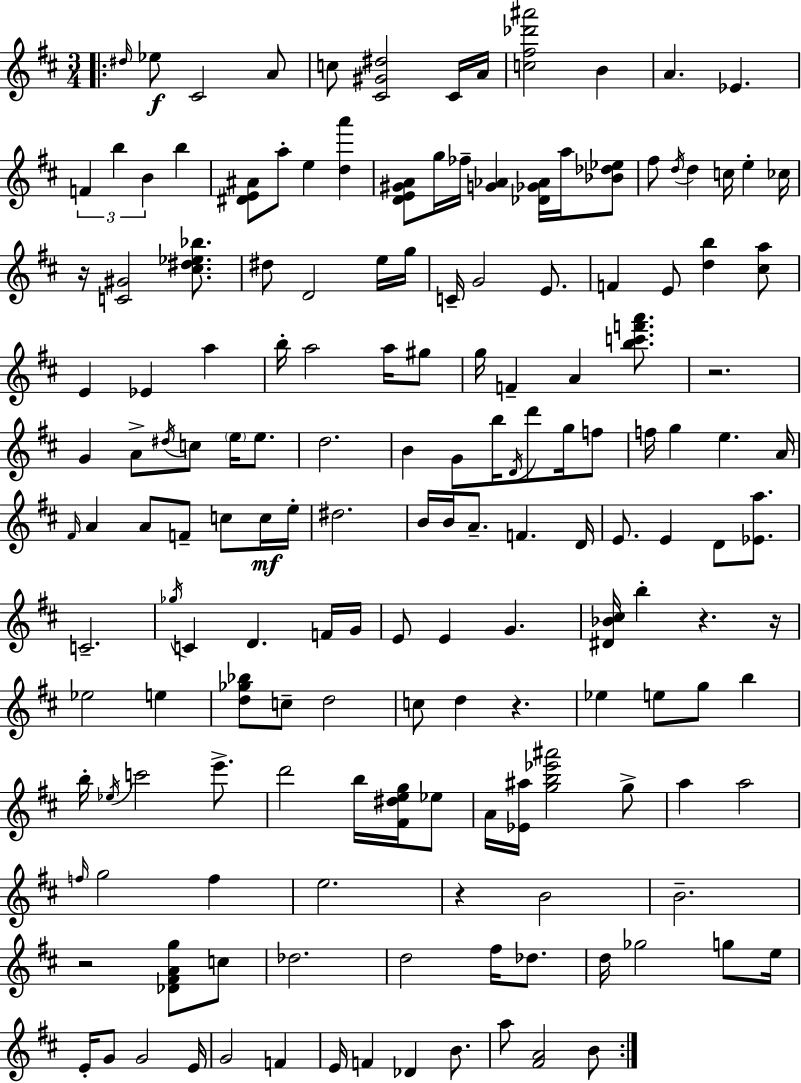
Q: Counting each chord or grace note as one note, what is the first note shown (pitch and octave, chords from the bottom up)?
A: D#5